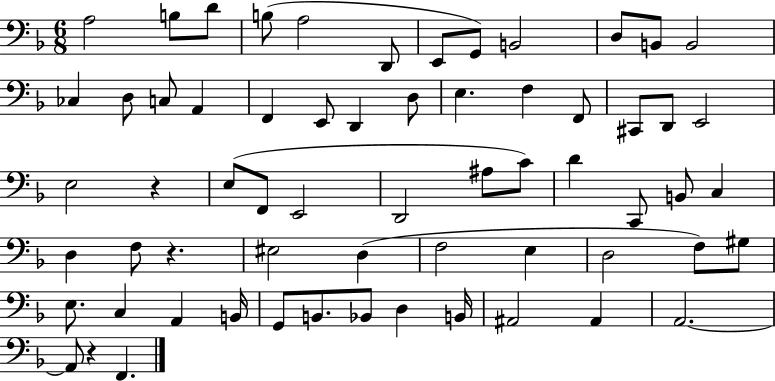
X:1
T:
M:6/8
L:1/8
K:F clef=bass
A,4 =B, D | (=B, A,4 D,, | E,, G,,) =B,,4 | D, =B,, =B,,4 |
_C,2 D, =C, A,,2 | F,,2 E,, D,,2 D, | E,3 F,2 F,, | ^C,, D,, E,,4 |
E,4 z2 | (E, F,, E,,4 | D,,4 ^A, C) | D2 C,, =B,, C,2 |
D,2 F, z3 | ^E,4 (D,2 | F,4 E,2 | D,4 F,) ^G, |
E,3/2 C,2 A,,2 =B,,/2 | G,, =B,,3/2 _B,, D,2 =B,,/2 | ^A,,4 ^A,,2 | A,,6- |
A,, z2 F,,3 |]